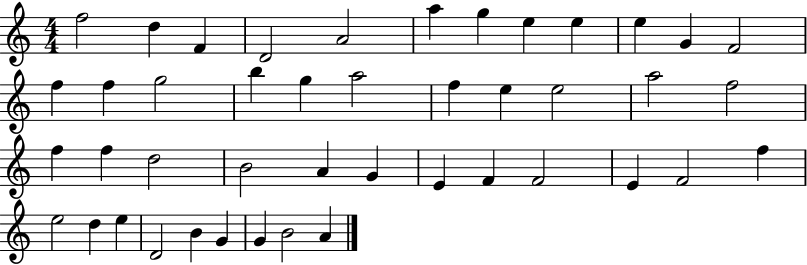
{
  \clef treble
  \numericTimeSignature
  \time 4/4
  \key c \major
  f''2 d''4 f'4 | d'2 a'2 | a''4 g''4 e''4 e''4 | e''4 g'4 f'2 | \break f''4 f''4 g''2 | b''4 g''4 a''2 | f''4 e''4 e''2 | a''2 f''2 | \break f''4 f''4 d''2 | b'2 a'4 g'4 | e'4 f'4 f'2 | e'4 f'2 f''4 | \break e''2 d''4 e''4 | d'2 b'4 g'4 | g'4 b'2 a'4 | \bar "|."
}